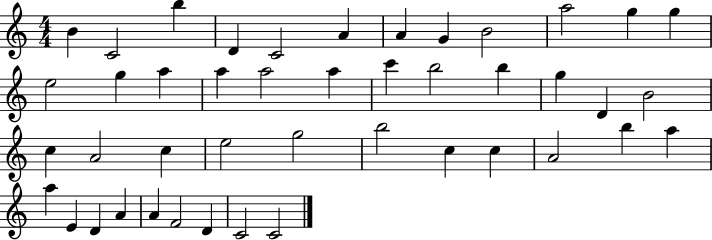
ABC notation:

X:1
T:
M:4/4
L:1/8
K:C
B2 C4 b2 | D2 C4 A2 | A2 G2 B4 | a4 g2 g2 |
e4 g2 a2 | a2 a4 a2 | c'2 b4 b2 | g2 D2 B4 |
c2 A4 c2 | e4 g4 | b4 c2 c2 | A4 b2 a2 |
a2 E2 D2 A2 | A2 F4 D2 | C4 C4 |]